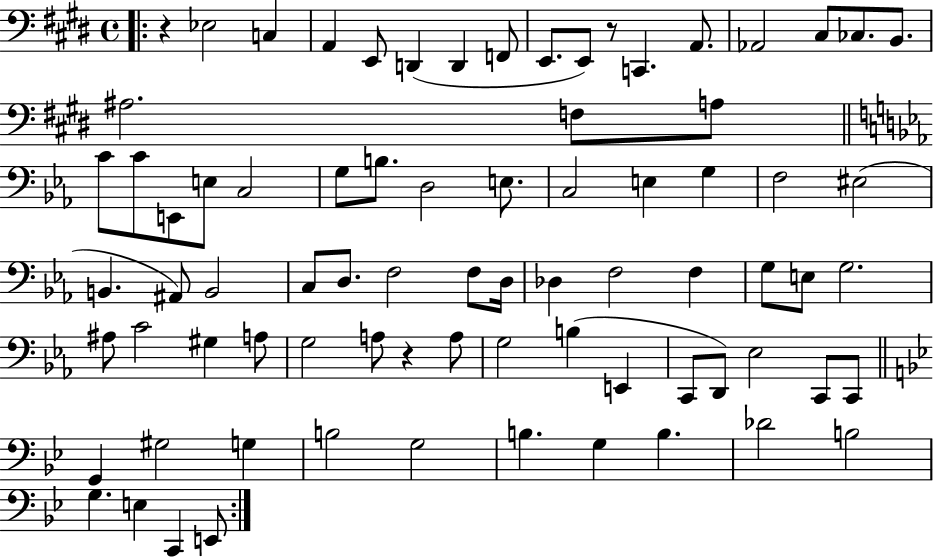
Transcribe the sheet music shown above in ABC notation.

X:1
T:
M:C
L:1/8
K:E clef=bass
|: z2 _E,4 =C,2 | A,,2 E,, (=D,,2 =D,,2 =F,, | E,,3/2 E,,) z =C,,3 A,,3/2 | _A,,4 C, _C,3/2 B,,3/2 |
^A,6 =F, =A, ||
K:Cm clef=bass
C C =E,, =E, C,4 | G, =B,3/2 D,4 =E,3/2 | C,4 =E,2 G,2 | F,4 (^E,4 |
=B,,3 ^A,,) =B,,4 | C, D,3/2 F,4 F, D,/2 | _D,2 F,4 F,2 | G, =E, G,6 |
^A, C4 ^G,2 =A, | G,4 =A, z2 =A, | G,4 (=B,2 =E,,2 | C,, D,,) E,4 C,, C,, ||
K:Gm clef=bass
G,,2 ^G,4 =G,2 | =B,4 G,4 | =B,3 G,2 =B,3 | _D4 =B,4 |
G,3 =E,2 C,,2 =E,, :|